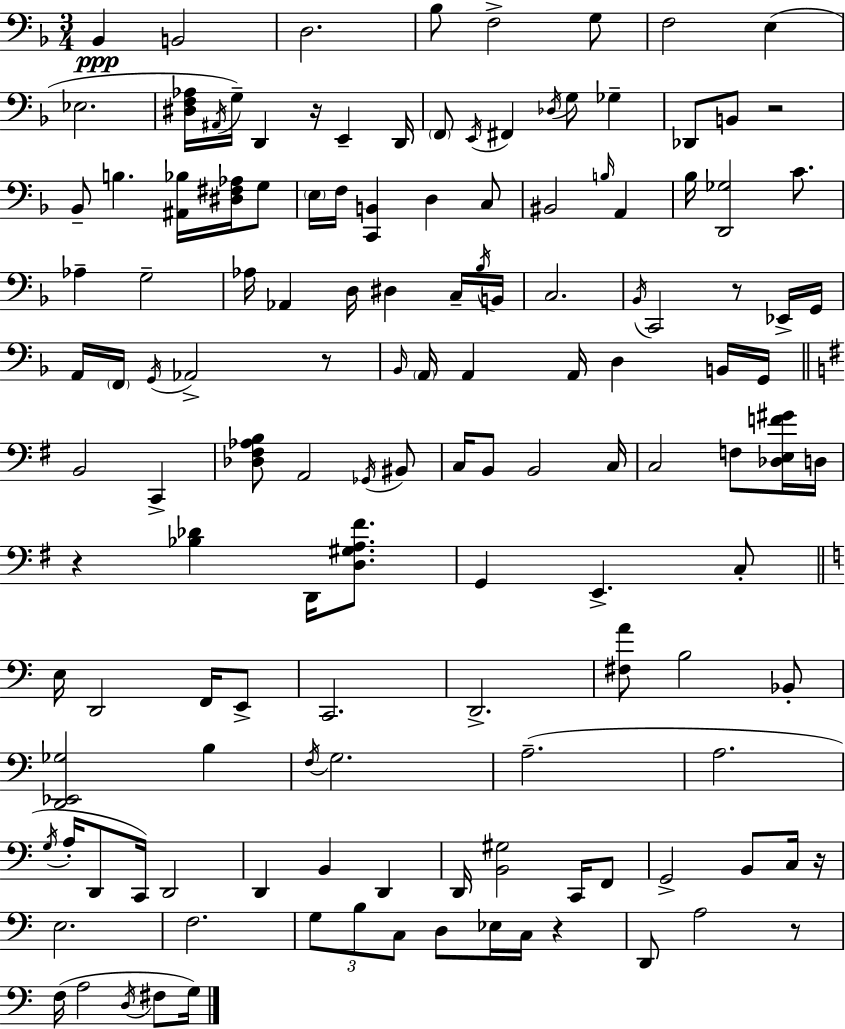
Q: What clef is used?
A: bass